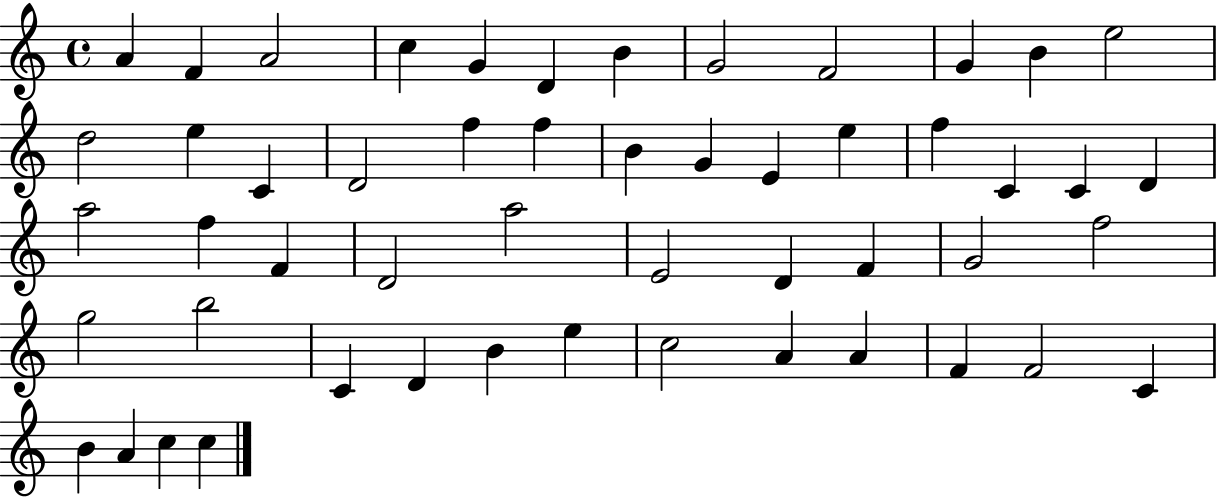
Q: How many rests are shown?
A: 0